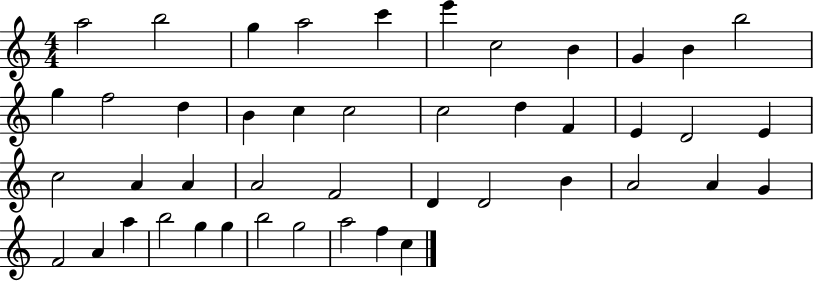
A5/h B5/h G5/q A5/h C6/q E6/q C5/h B4/q G4/q B4/q B5/h G5/q F5/h D5/q B4/q C5/q C5/h C5/h D5/q F4/q E4/q D4/h E4/q C5/h A4/q A4/q A4/h F4/h D4/q D4/h B4/q A4/h A4/q G4/q F4/h A4/q A5/q B5/h G5/q G5/q B5/h G5/h A5/h F5/q C5/q